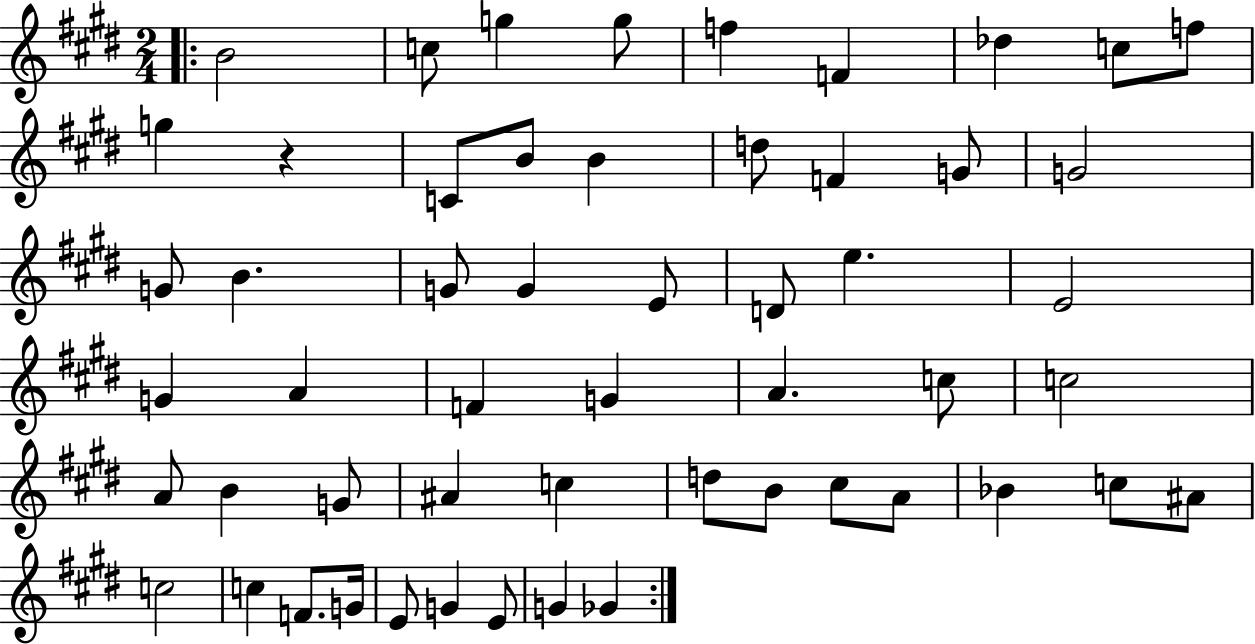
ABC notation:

X:1
T:
M:2/4
L:1/8
K:E
|: B4 | =c =g2 =g | =f2 =F2 | _d2 =c =f |
=g2 z2 | =C B B2 | =d =F2 =G | =G4 |
=G B3 | =G =G2 E | =D e3 | E4 |
=G2 A2 | =F2 =G2 | A3 =c | =c4 |
A B2 =G | ^A2 =c2 | =d B c A | _B2 =c ^A |
=c4 | =c2 =F3/2 =G/2 | E =G2 E | =G2 _G2 :|